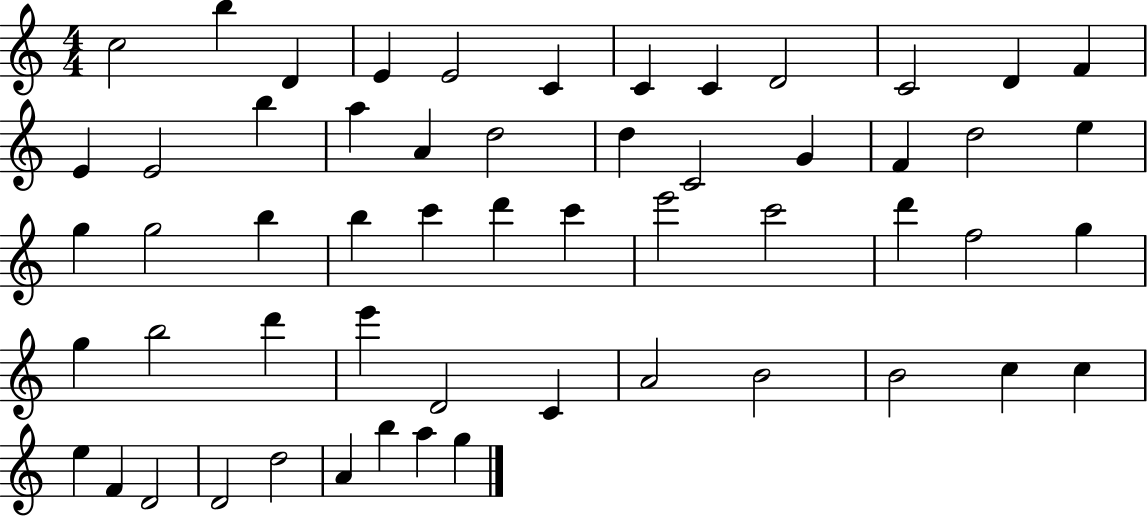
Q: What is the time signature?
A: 4/4